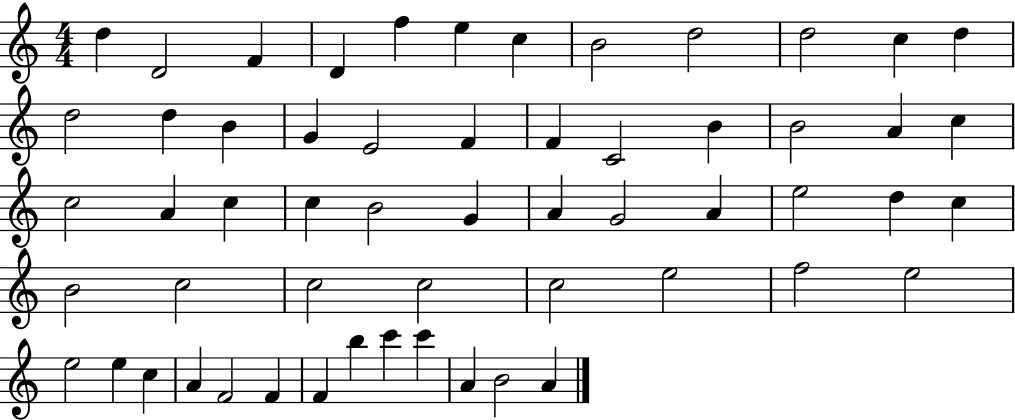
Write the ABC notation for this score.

X:1
T:
M:4/4
L:1/8
K:C
d2 D4 F2 | D2 f2 e2 c2 | B4 d4 | d4 c2 d2 |
d4 d2 B2 | G2 E4 F2 | F2 C4 B2 | B4 A2 c2 |
c4 A2 c2 | c2 B4 G2 | A2 G4 A2 | e4 d2 c2 |
B4 c4 | c4 c4 | c4 e4 | f4 e4 |
e4 e2 c2 | A2 F4 F2 | F2 b2 c'2 c'2 | A2 B4 A2 |]